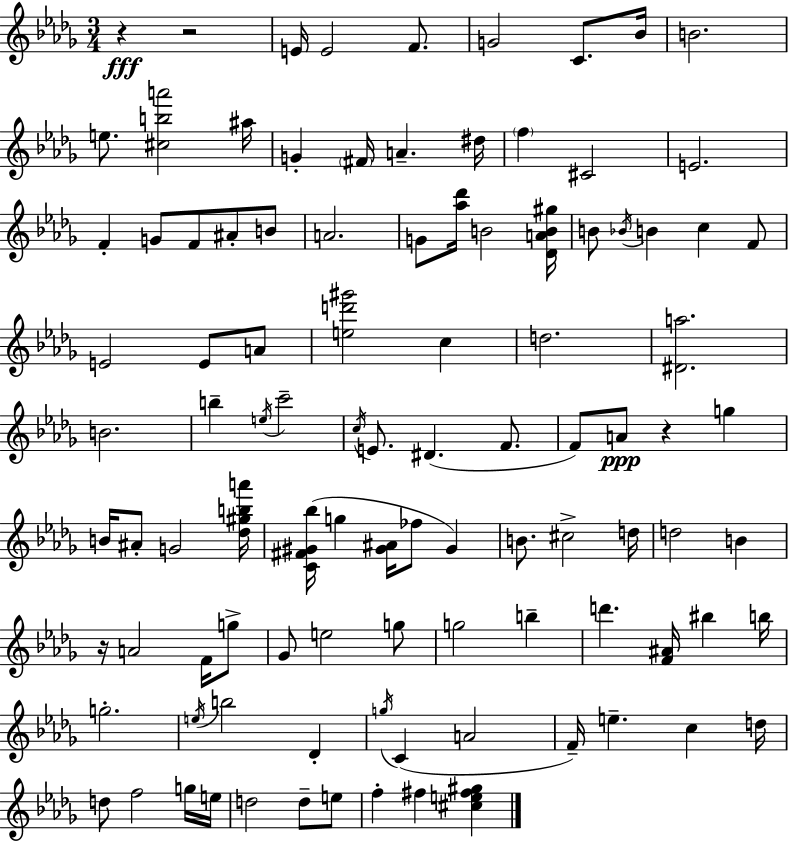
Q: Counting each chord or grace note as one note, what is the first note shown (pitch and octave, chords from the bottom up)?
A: E4